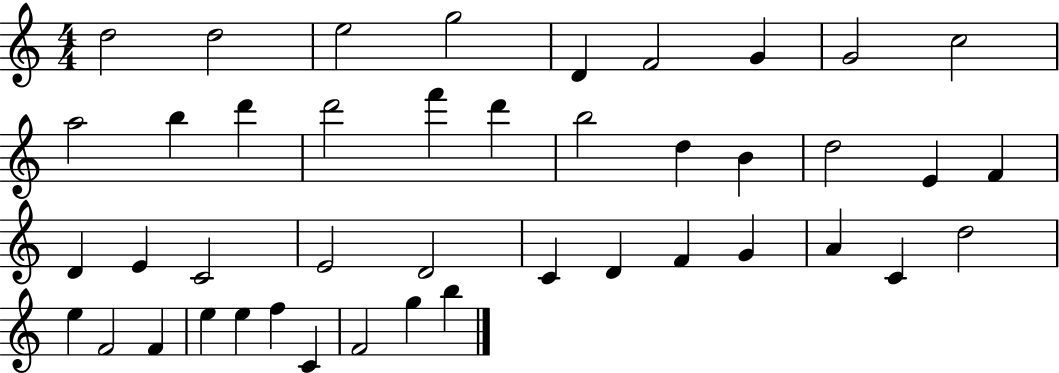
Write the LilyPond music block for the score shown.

{
  \clef treble
  \numericTimeSignature
  \time 4/4
  \key c \major
  d''2 d''2 | e''2 g''2 | d'4 f'2 g'4 | g'2 c''2 | \break a''2 b''4 d'''4 | d'''2 f'''4 d'''4 | b''2 d''4 b'4 | d''2 e'4 f'4 | \break d'4 e'4 c'2 | e'2 d'2 | c'4 d'4 f'4 g'4 | a'4 c'4 d''2 | \break e''4 f'2 f'4 | e''4 e''4 f''4 c'4 | f'2 g''4 b''4 | \bar "|."
}